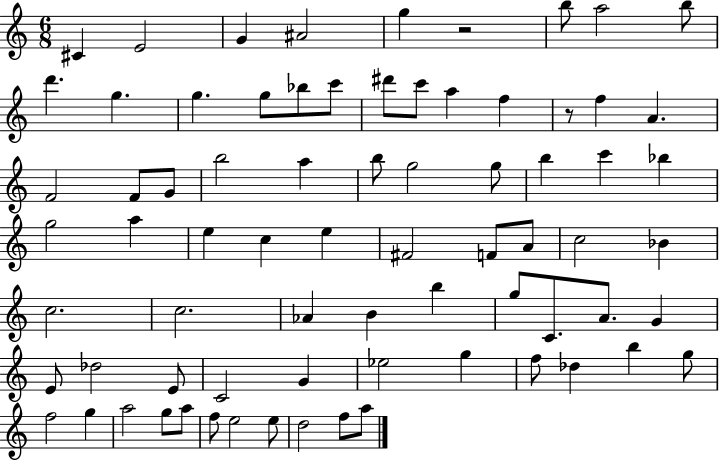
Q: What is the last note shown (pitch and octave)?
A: A5